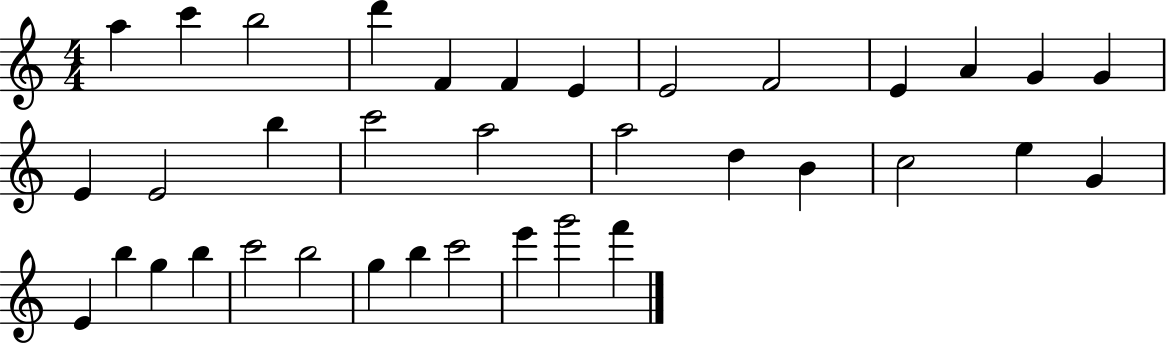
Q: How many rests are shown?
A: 0